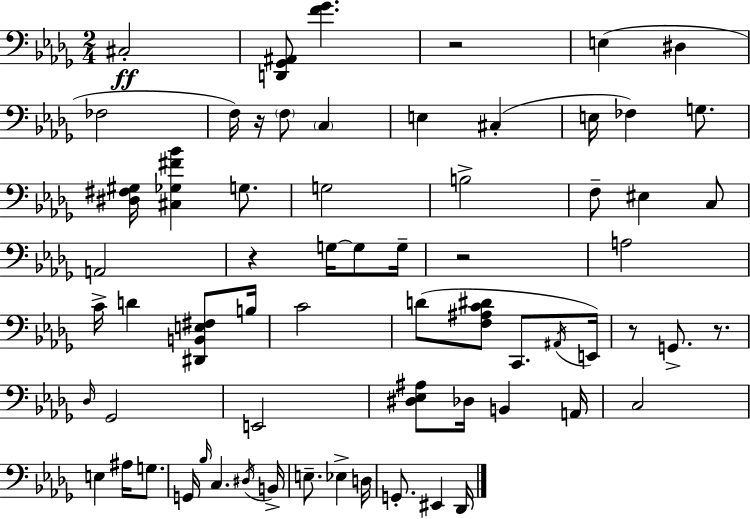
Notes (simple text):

C#3/h [D2,Gb2,A#2]/e [F4,Gb4]/q. R/h E3/q D#3/q Fb3/h F3/s R/s F3/e C3/q E3/q C#3/q E3/s Fb3/q G3/e. [D#3,F#3,G#3]/s [C#3,Gb3,F#4,Bb4]/q G3/e. G3/h B3/h F3/e E#3/q C3/e A2/h R/q G3/s G3/e G3/s R/h A3/h C4/s D4/q [D#2,B2,E3,F#3]/e B3/s C4/h D4/e [F3,A#3,C4,D#4]/e C2/e. {A#2/s} E2/s R/e G2/e. R/e. {Db3/s} Gb2/h E2/h [D#3,Eb3,A#3]/e Db3/s B2/q A2/s C3/h E3/q A#3/s G3/e. G2/s {Bb3/s} C3/q. {D#3/s} B2/s E3/e. Eb3/q D3/s G2/e. E#2/q Db2/s